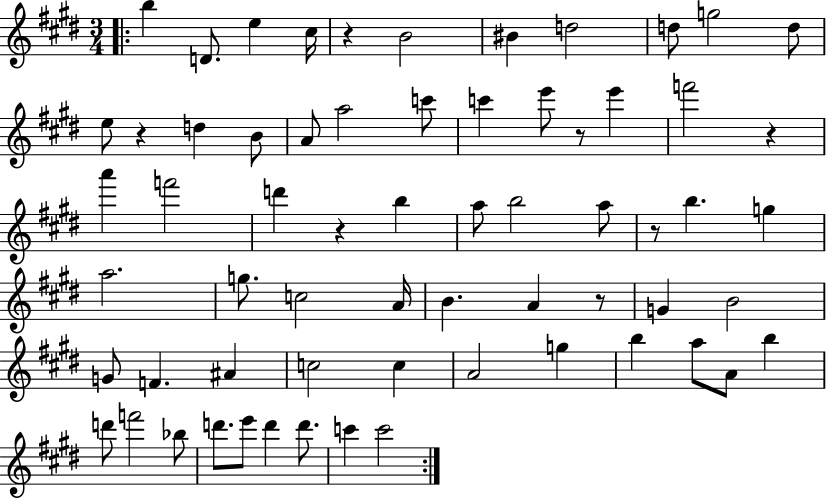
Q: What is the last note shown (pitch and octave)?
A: C6